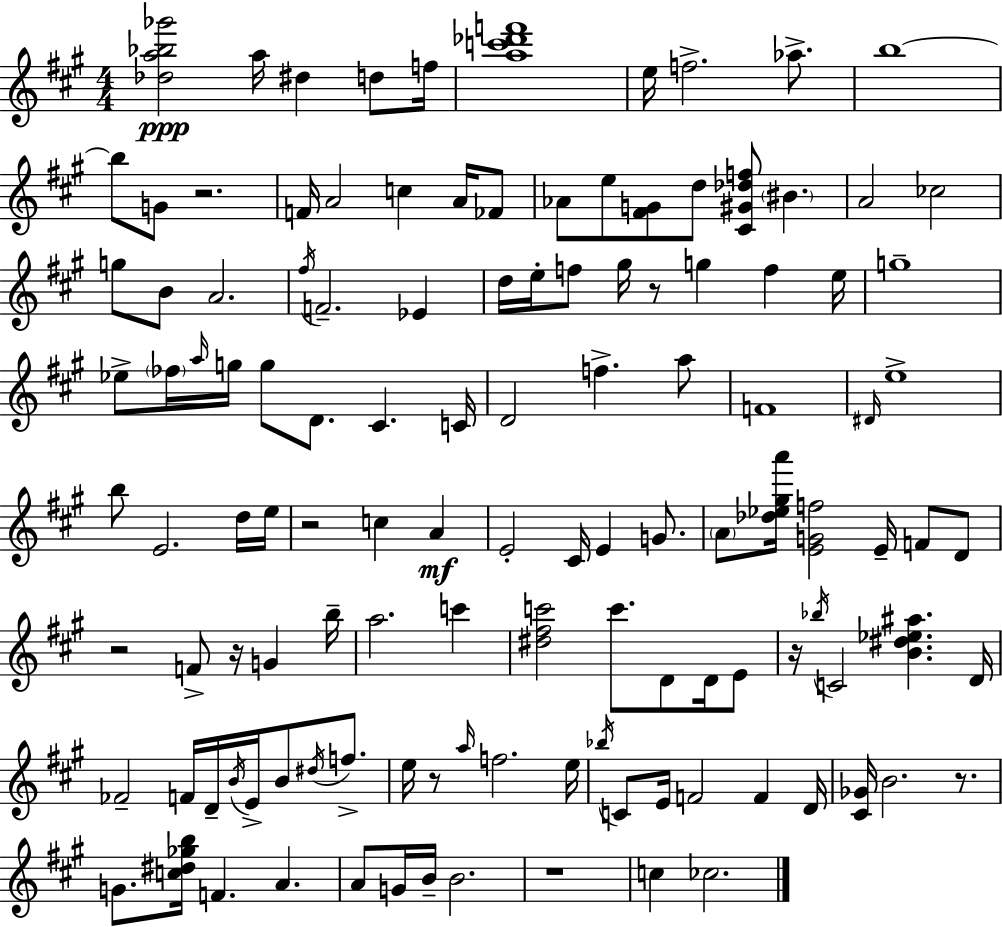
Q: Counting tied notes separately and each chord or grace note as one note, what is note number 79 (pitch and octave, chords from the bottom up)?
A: E4